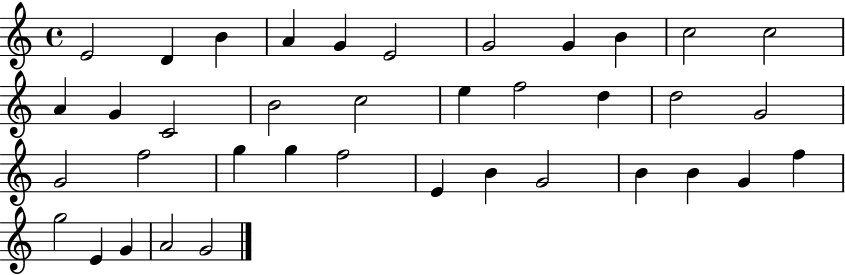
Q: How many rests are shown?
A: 0